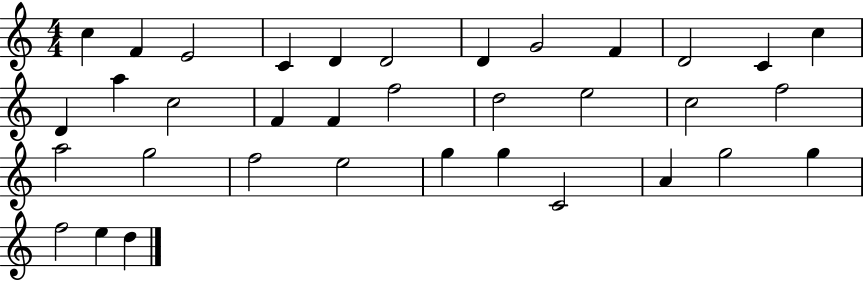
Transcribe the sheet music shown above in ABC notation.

X:1
T:
M:4/4
L:1/8
K:C
c2 F2 E4 | C2 D2 D4 | D2 G4 F2 | D4 C2 c2 |
D2 a2 c4 | F2 F2 f4 | d4 e4 | c4 f4 |
a4 g4 | f4 e4 | g2 g2 C4 | A2 g4 g2 |
f4 e2 d2 |]